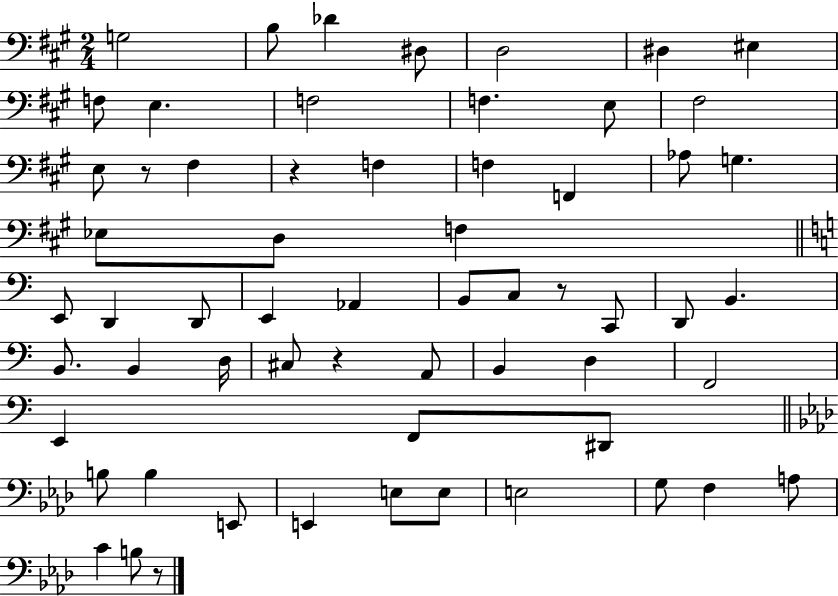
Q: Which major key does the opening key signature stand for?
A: A major